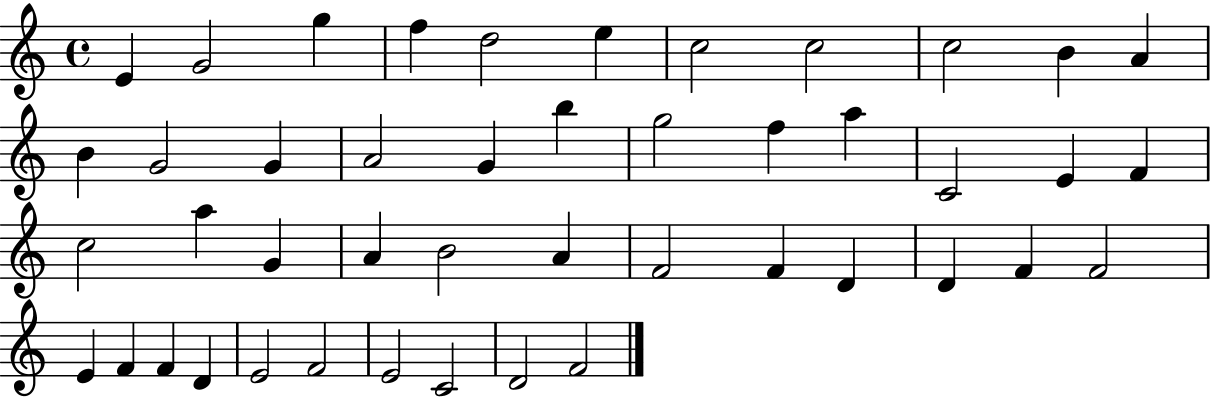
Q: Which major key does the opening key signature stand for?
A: C major